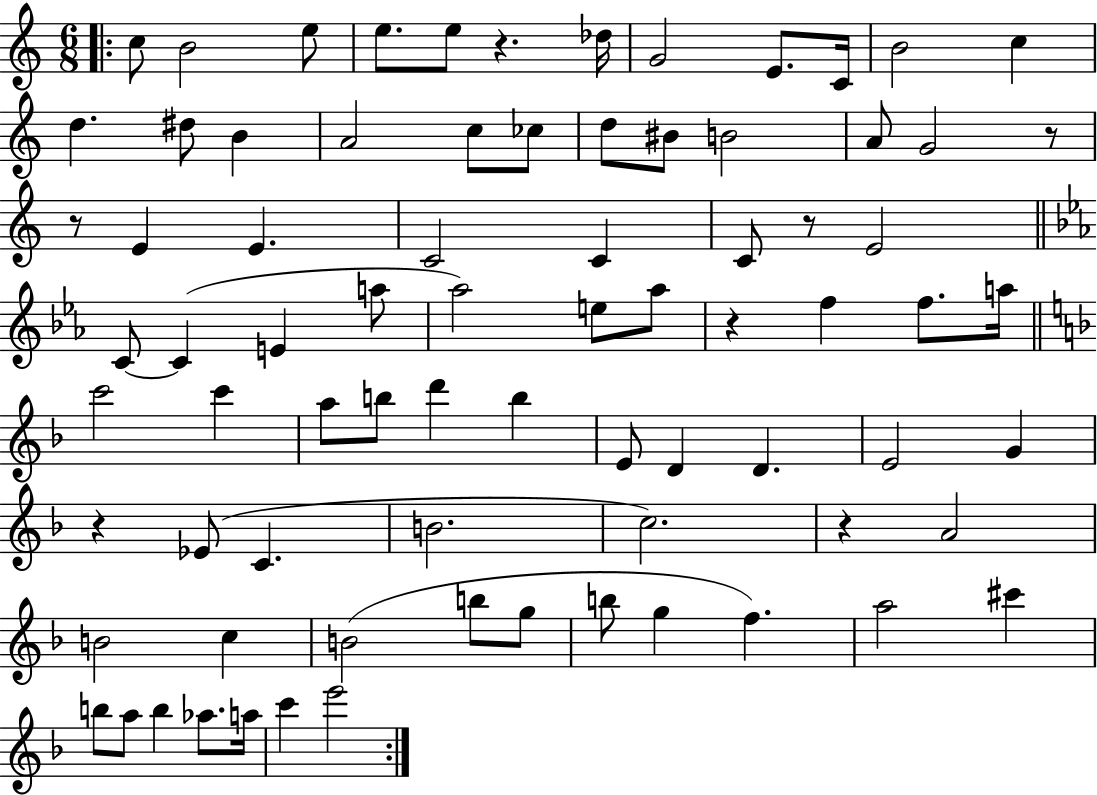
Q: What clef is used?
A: treble